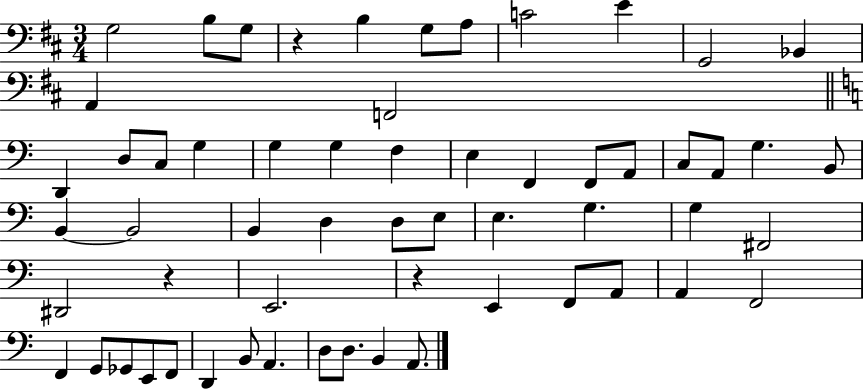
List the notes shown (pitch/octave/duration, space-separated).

G3/h B3/e G3/e R/q B3/q G3/e A3/e C4/h E4/q G2/h Bb2/q A2/q F2/h D2/q D3/e C3/e G3/q G3/q G3/q F3/q E3/q F2/q F2/e A2/e C3/e A2/e G3/q. B2/e B2/q B2/h B2/q D3/q D3/e E3/e E3/q. G3/q. G3/q F#2/h D#2/h R/q E2/h. R/q E2/q F2/e A2/e A2/q F2/h F2/q G2/e Gb2/e E2/e F2/e D2/q B2/e A2/q. D3/e D3/e. B2/q A2/e.